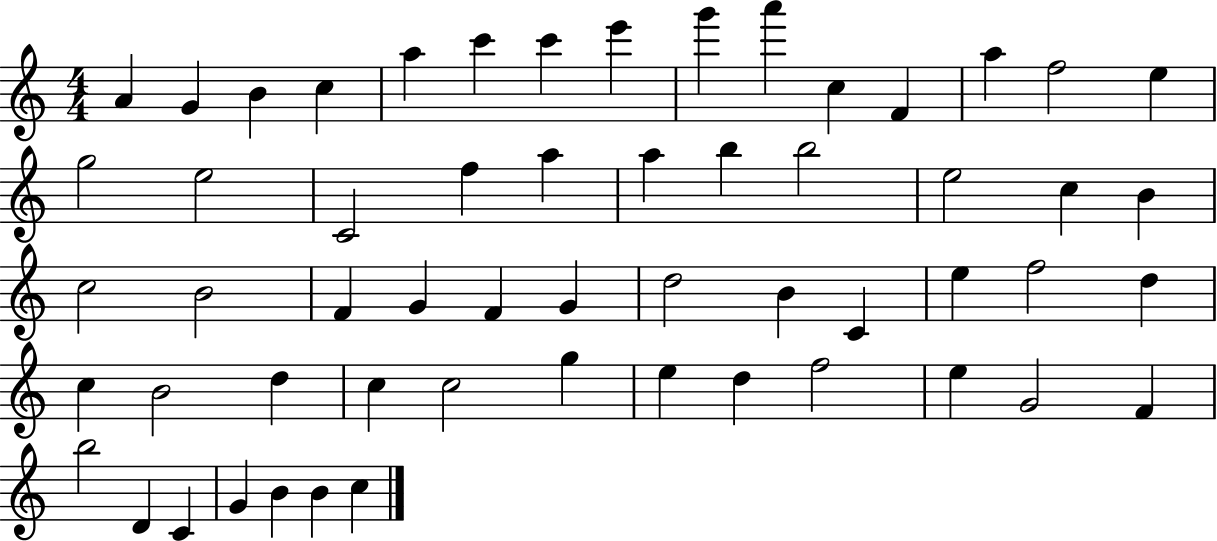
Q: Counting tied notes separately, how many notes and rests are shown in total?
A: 57